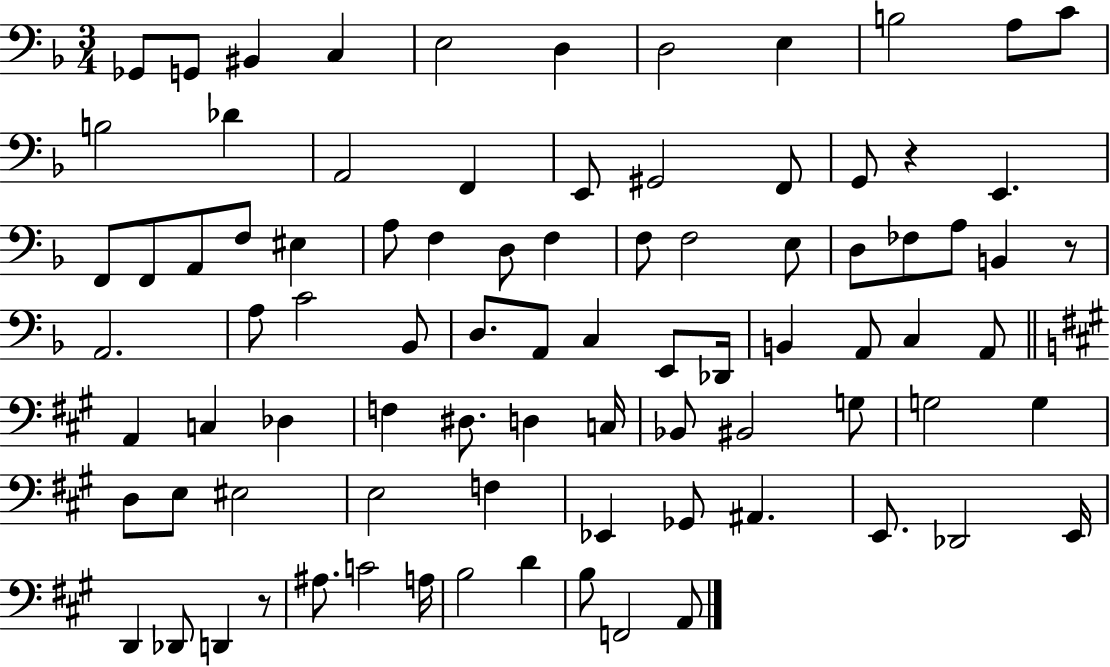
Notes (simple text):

Gb2/e G2/e B#2/q C3/q E3/h D3/q D3/h E3/q B3/h A3/e C4/e B3/h Db4/q A2/h F2/q E2/e G#2/h F2/e G2/e R/q E2/q. F2/e F2/e A2/e F3/e E#3/q A3/e F3/q D3/e F3/q F3/e F3/h E3/e D3/e Fb3/e A3/e B2/q R/e A2/h. A3/e C4/h Bb2/e D3/e. A2/e C3/q E2/e Db2/s B2/q A2/e C3/q A2/e A2/q C3/q Db3/q F3/q D#3/e. D3/q C3/s Bb2/e B#2/h G3/e G3/h G3/q D3/e E3/e E#3/h E3/h F3/q Eb2/q Gb2/e A#2/q. E2/e. Db2/h E2/s D2/q Db2/e D2/q R/e A#3/e. C4/h A3/s B3/h D4/q B3/e F2/h A2/e